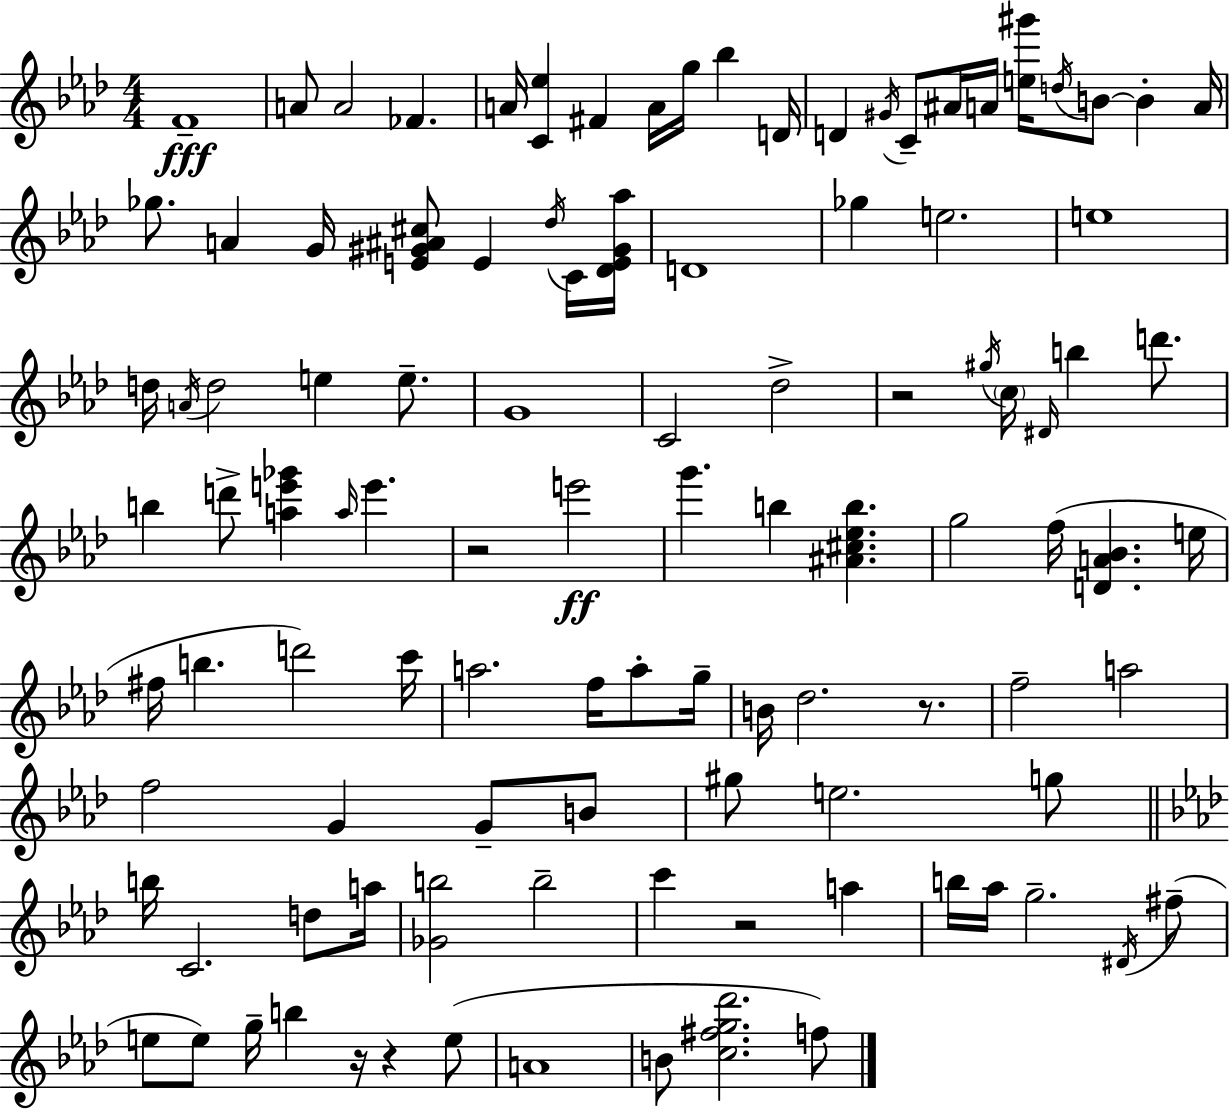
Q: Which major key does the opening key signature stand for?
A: Ab major